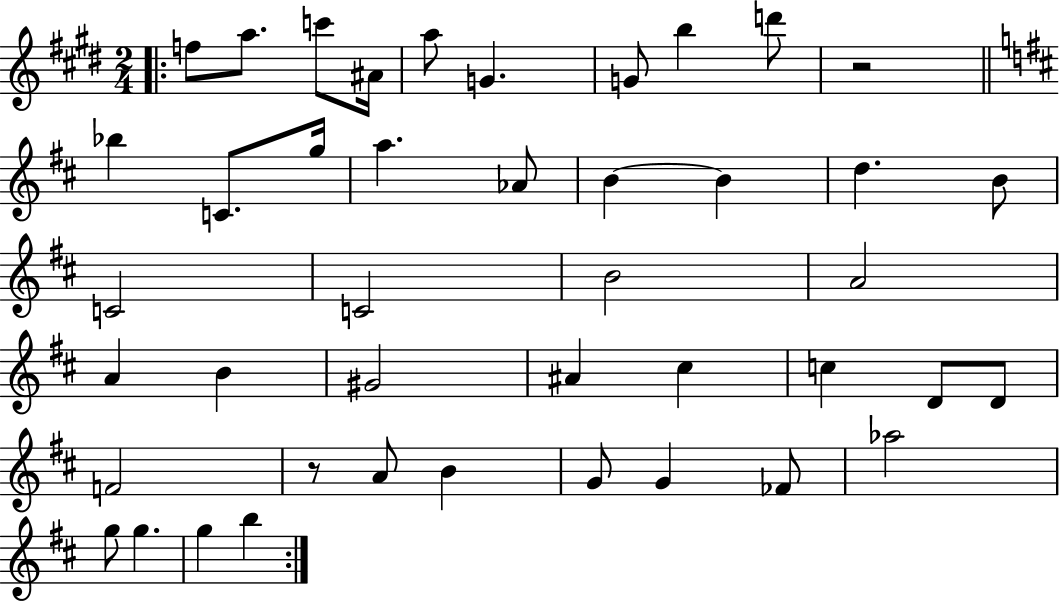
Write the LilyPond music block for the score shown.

{
  \clef treble
  \numericTimeSignature
  \time 2/4
  \key e \major
  \repeat volta 2 { \bar ".|:" f''8 a''8. c'''8 ais'16 | a''8 g'4. | g'8 b''4 d'''8 | r2 | \break \bar "||" \break \key d \major bes''4 c'8. g''16 | a''4. aes'8 | b'4~ b'4 | d''4. b'8 | \break c'2 | c'2 | b'2 | a'2 | \break a'4 b'4 | gis'2 | ais'4 cis''4 | c''4 d'8 d'8 | \break f'2 | r8 a'8 b'4 | g'8 g'4 fes'8 | aes''2 | \break g''8 g''4. | g''4 b''4 | }
}